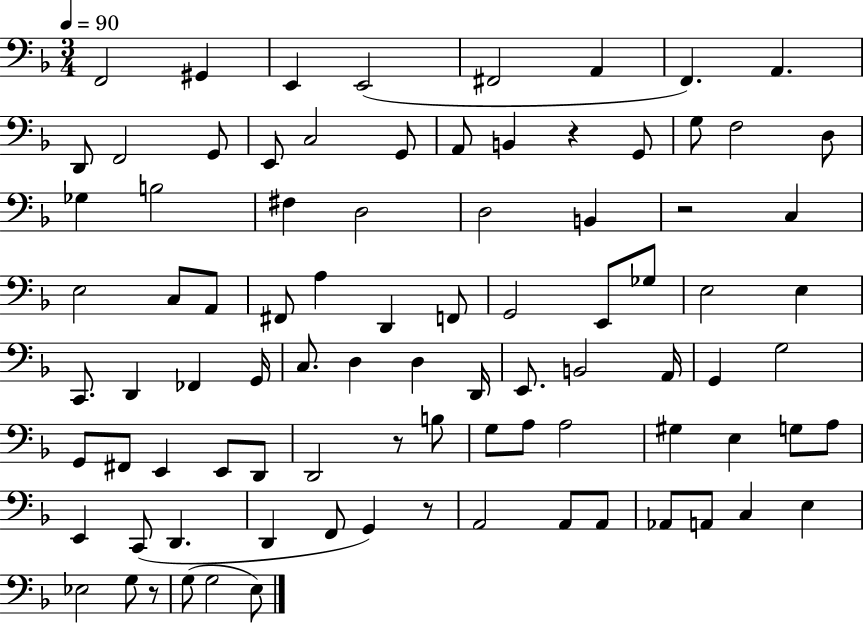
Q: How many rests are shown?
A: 5